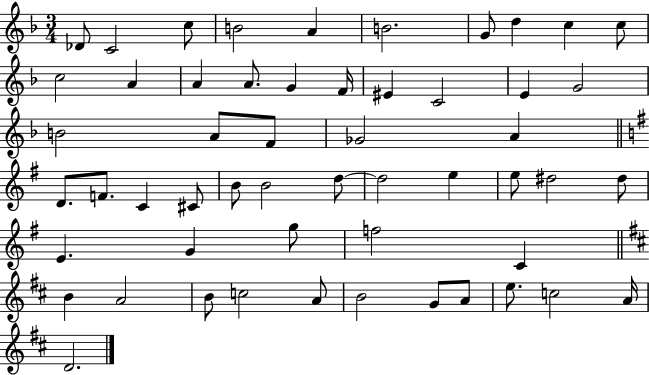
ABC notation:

X:1
T:
M:3/4
L:1/8
K:F
_D C4 c | =B4 A2 | =B6 | G d2 c2 c |
c4 A2 | A2 A3/2 G2 F/2 | ^E2 C4 | E2 G4 |
=B4 A F | _G4 A2 ||
K:G
D3/2 =F3/2 C2 ^C | B B4 d- | d4 e2 | e ^d4 ^d |
E3 G2 g | =f4 C2 ||
K:Bm
B2 A4 | B =c4 A | B4 G A | e3/2 =c4 A/2 |
D6 |]